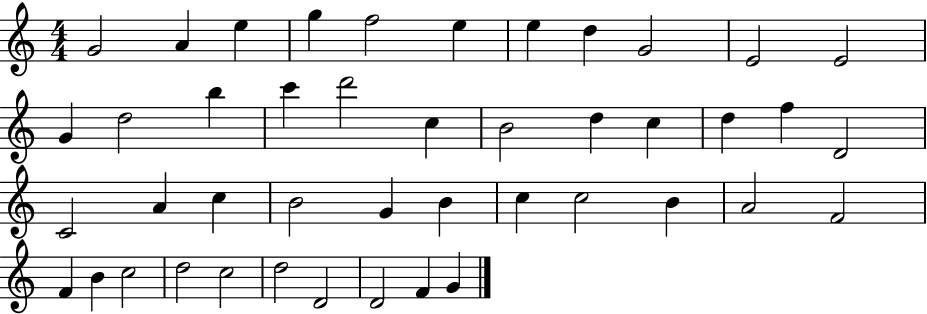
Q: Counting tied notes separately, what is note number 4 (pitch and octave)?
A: G5